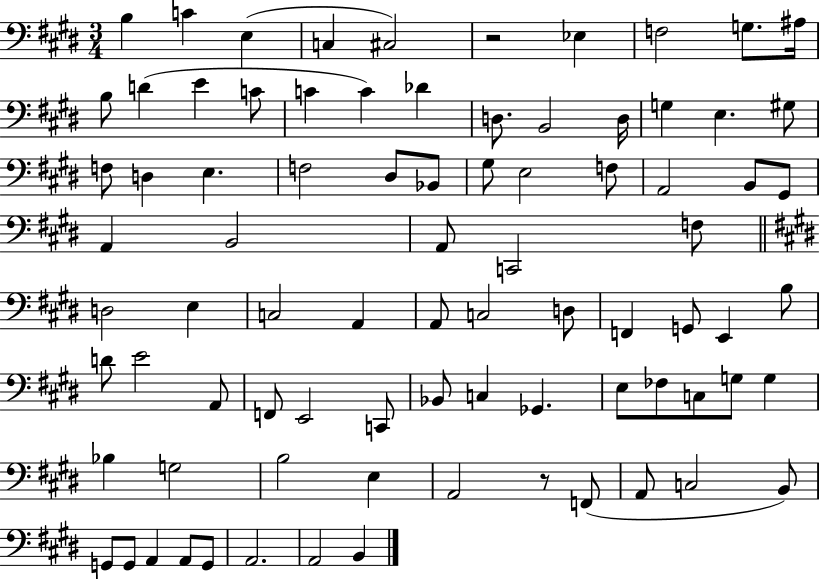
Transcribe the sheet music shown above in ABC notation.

X:1
T:
M:3/4
L:1/8
K:E clef=bass
B,2 =C2 (E,2 | =C,2 ^C,4) | z4 _E,2 | =F,4 =G,3/2 ^A,/2 |
B, (=D2 E2 =C | =C2 =C2) _D2 | =D,3/2 B,,4 =D,/2 | =G,2 E,3 ^G, |
=F, =D,2 E,3 | =F,4 D, _B,, | G, E,4 =F, | A,,4 B,, G,, |
A,,2 B,,4 | A,, =C,,4 =F, ||
K:E clef=bass
=D,4 E,2 | =C,4 A,,2 | A,, =C,4 =D, | =F,,2 =G,, E,,2 B, |
=D E4 A,, | =F,, E,,4 =C,, | _B,, =C,2 _G,,3 | E, _F, =C, =G, =G,2 |
_B,2 =G,4 | B,4 E,2 | A,,4 z (=F,, | A,, =C,4 B,,) |
=G,, =G,, A,,2 A,, =G,, | A,,6 | A,,4 B,,2 |]